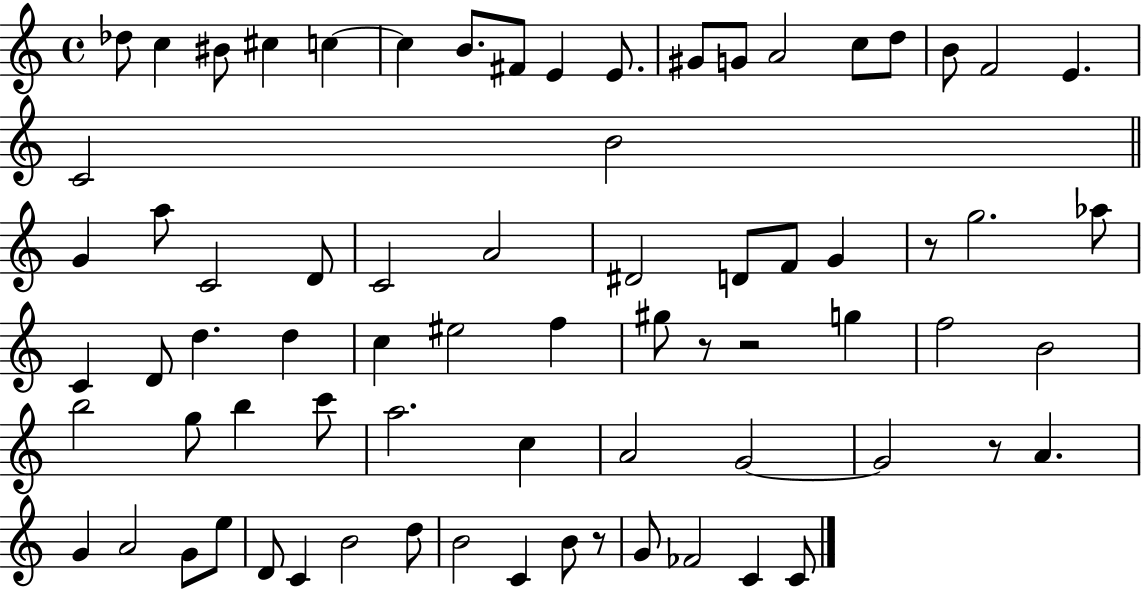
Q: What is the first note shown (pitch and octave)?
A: Db5